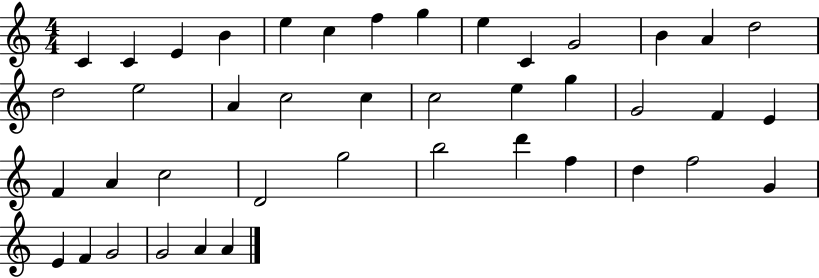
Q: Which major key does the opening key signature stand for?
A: C major